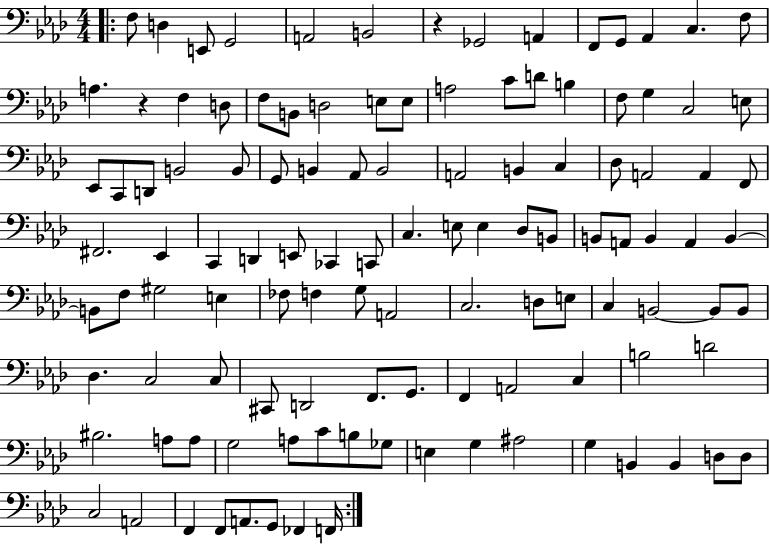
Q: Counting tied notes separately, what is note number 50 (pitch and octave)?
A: E2